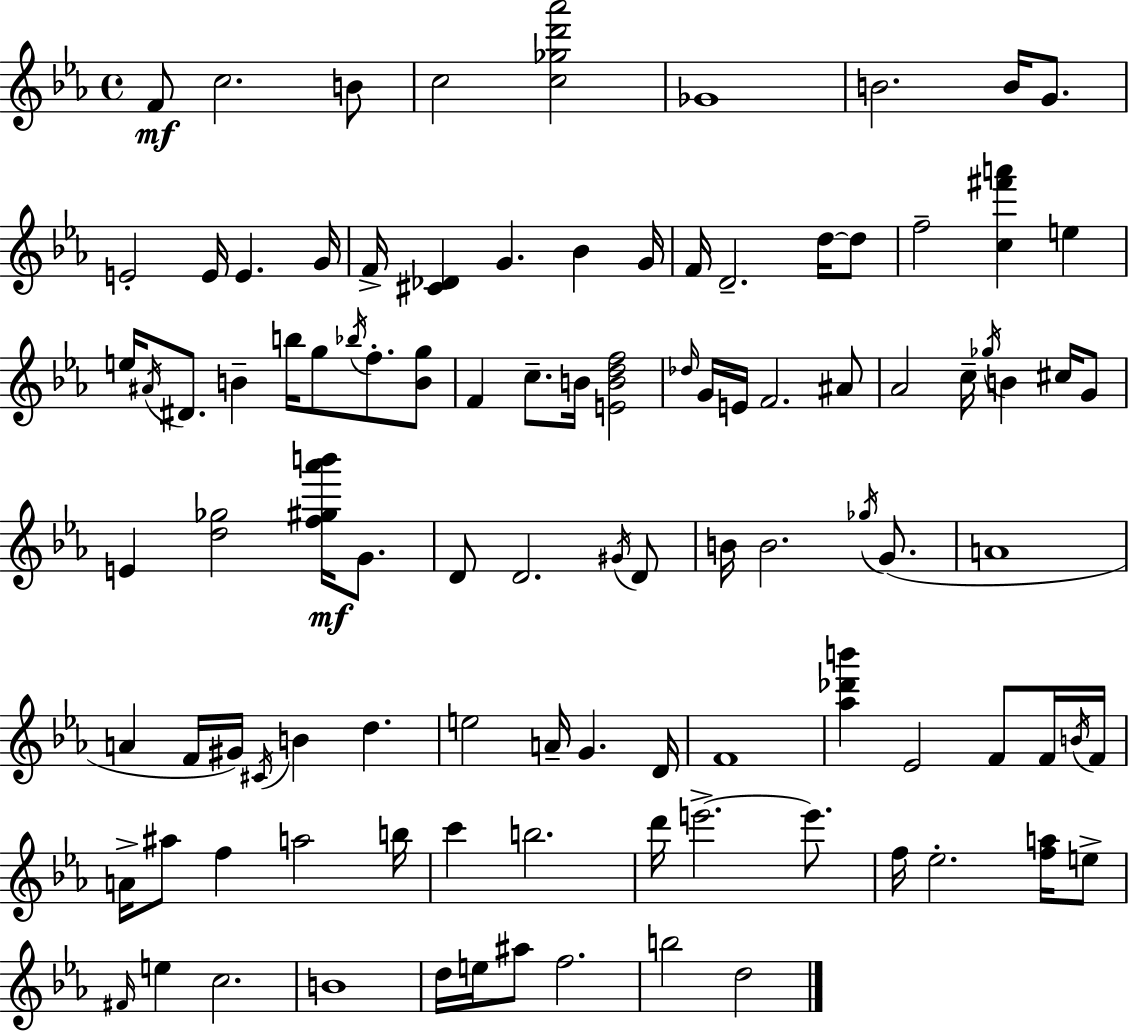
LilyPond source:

{
  \clef treble
  \time 4/4
  \defaultTimeSignature
  \key ees \major
  f'8\mf c''2. b'8 | c''2 <c'' ges'' d''' aes'''>2 | ges'1 | b'2. b'16 g'8. | \break e'2-. e'16 e'4. g'16 | f'16-> <cis' des'>4 g'4. bes'4 g'16 | f'16 d'2.-- d''16~ d''8 | f''2-- <c'' fis''' a'''>4 e''4 | \break e''16 \acciaccatura { ais'16 } dis'8. b'4-- b''16 g''8 \acciaccatura { bes''16 } f''8.-. <b' g''>8 | f'4 c''8.-- b'16 <e' b' d'' f''>2 | \grace { des''16 } g'16 e'16 f'2. ais'8 | aes'2 c''16-- \acciaccatura { ges''16 } b'4 cis''16 g'8 | \break e'4 <d'' ges''>2 <f'' gis'' aes''' b'''>16\mf g'8. | d'8 d'2. \acciaccatura { gis'16 } d'8 | b'16 b'2. \acciaccatura { ges''16 }( g'8. | a'1 | \break a'4 f'16 gis'16) \acciaccatura { cis'16 } b'4 d''4. | e''2 a'16-- g'4. d'16 | f'1 | <aes'' des''' b'''>4 ees'2 f'8 f'16 \acciaccatura { b'16 } f'16 | \break a'16-> ais''8 f''4 a''2 b''16 | c'''4 b''2. | d'''16 e'''2.->~ e'''8. | f''16 ees''2.-. <f'' a''>16 e''8-> | \break \grace { fis'16 } e''4 c''2. | b'1 | d''16 e''16 ais''8 f''2. | b''2 d''2 | \break \bar "|."
}